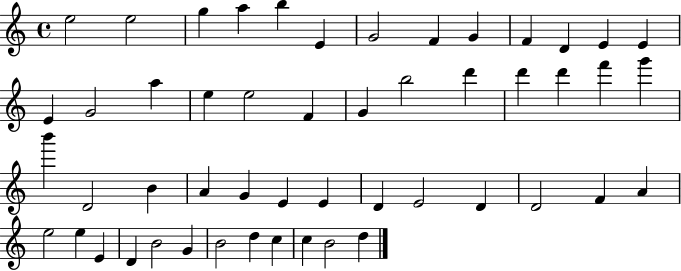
E5/h E5/h G5/q A5/q B5/q E4/q G4/h F4/q G4/q F4/q D4/q E4/q E4/q E4/q G4/h A5/q E5/q E5/h F4/q G4/q B5/h D6/q D6/q D6/q F6/q G6/q B6/q D4/h B4/q A4/q G4/q E4/q E4/q D4/q E4/h D4/q D4/h F4/q A4/q E5/h E5/q E4/q D4/q B4/h G4/q B4/h D5/q C5/q C5/q B4/h D5/q